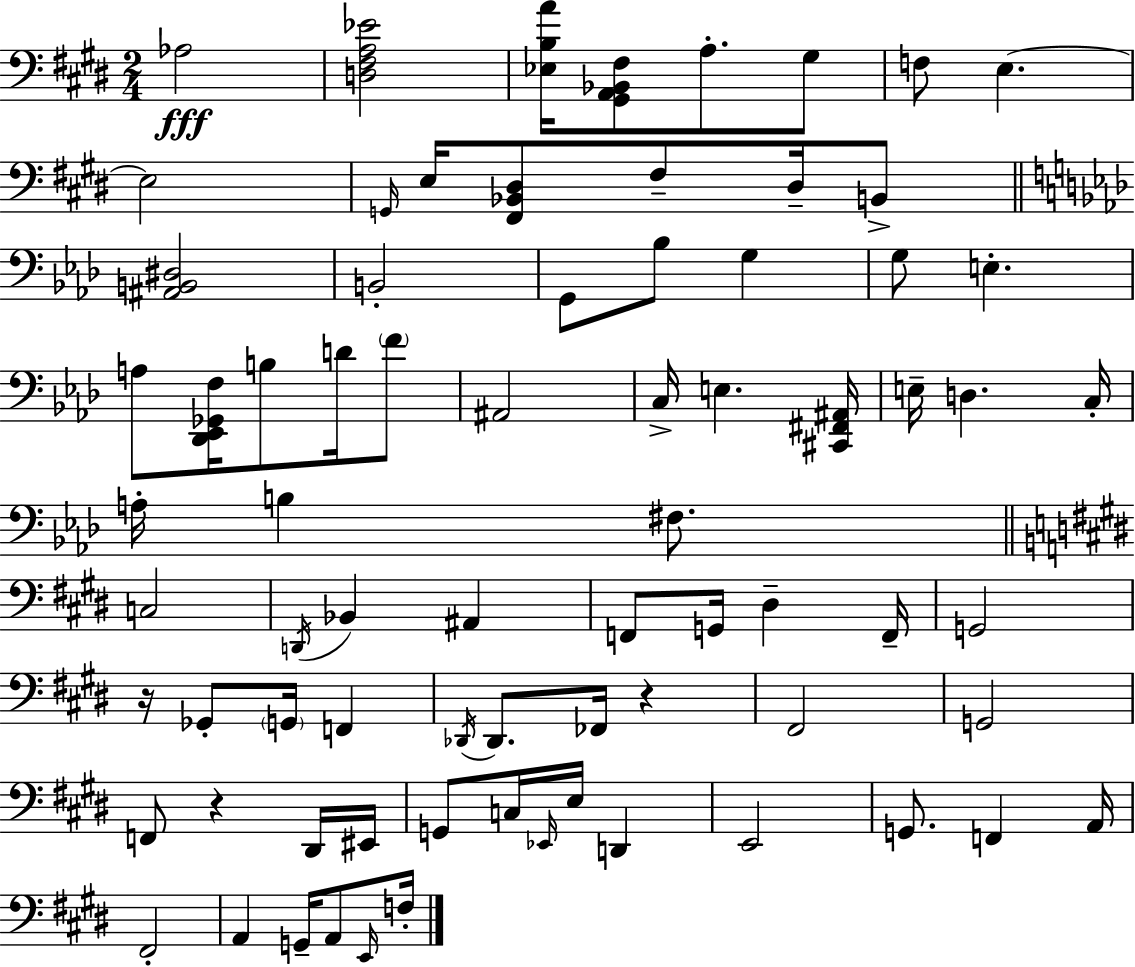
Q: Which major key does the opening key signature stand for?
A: E major